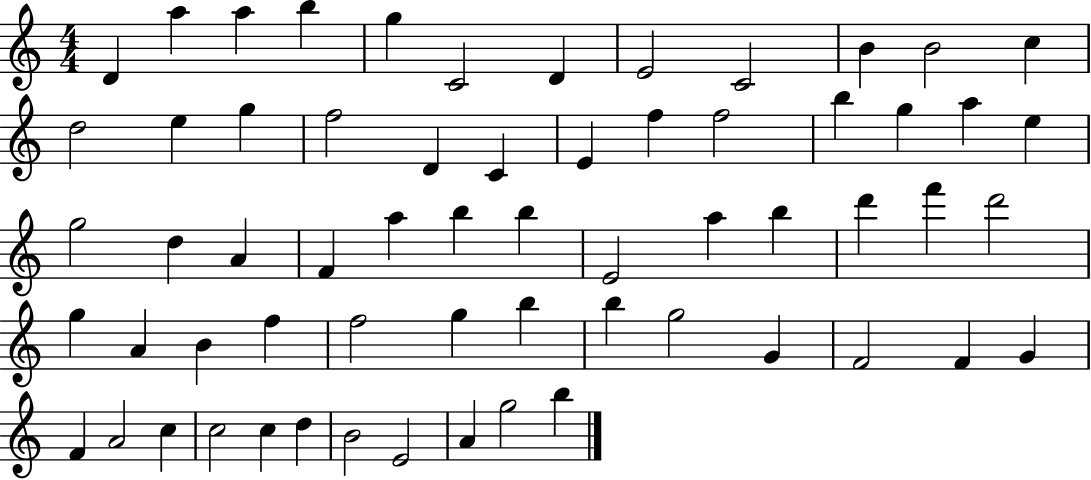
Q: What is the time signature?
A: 4/4